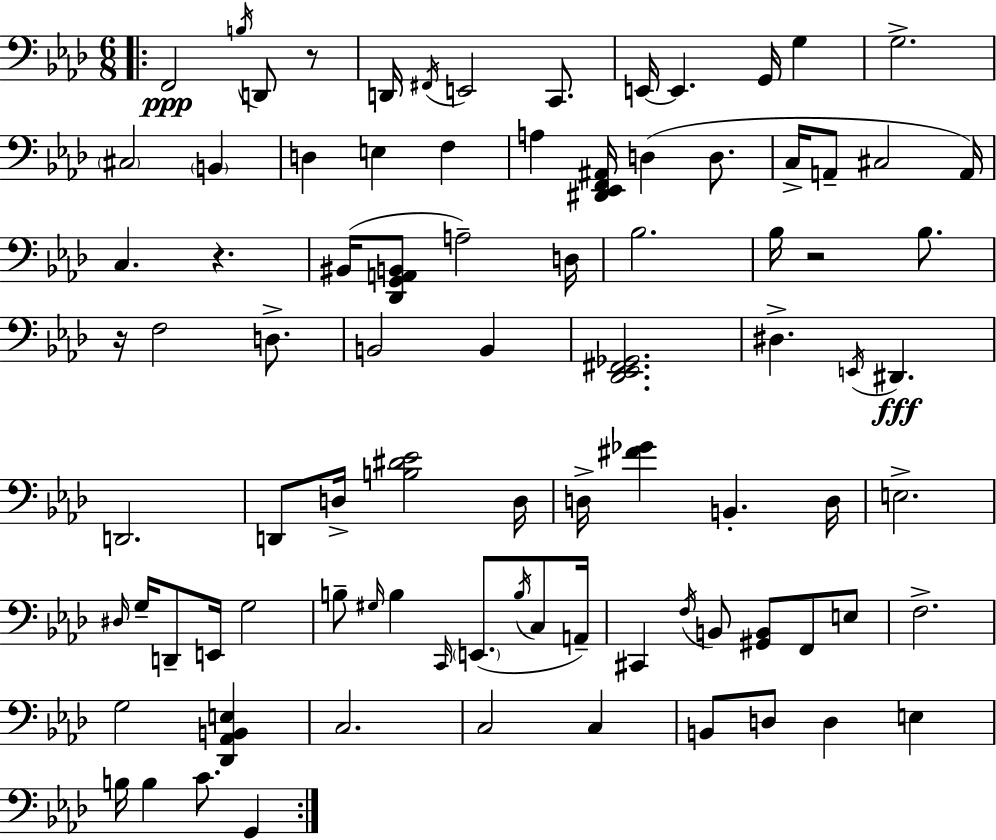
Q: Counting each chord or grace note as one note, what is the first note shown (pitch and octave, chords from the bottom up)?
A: F2